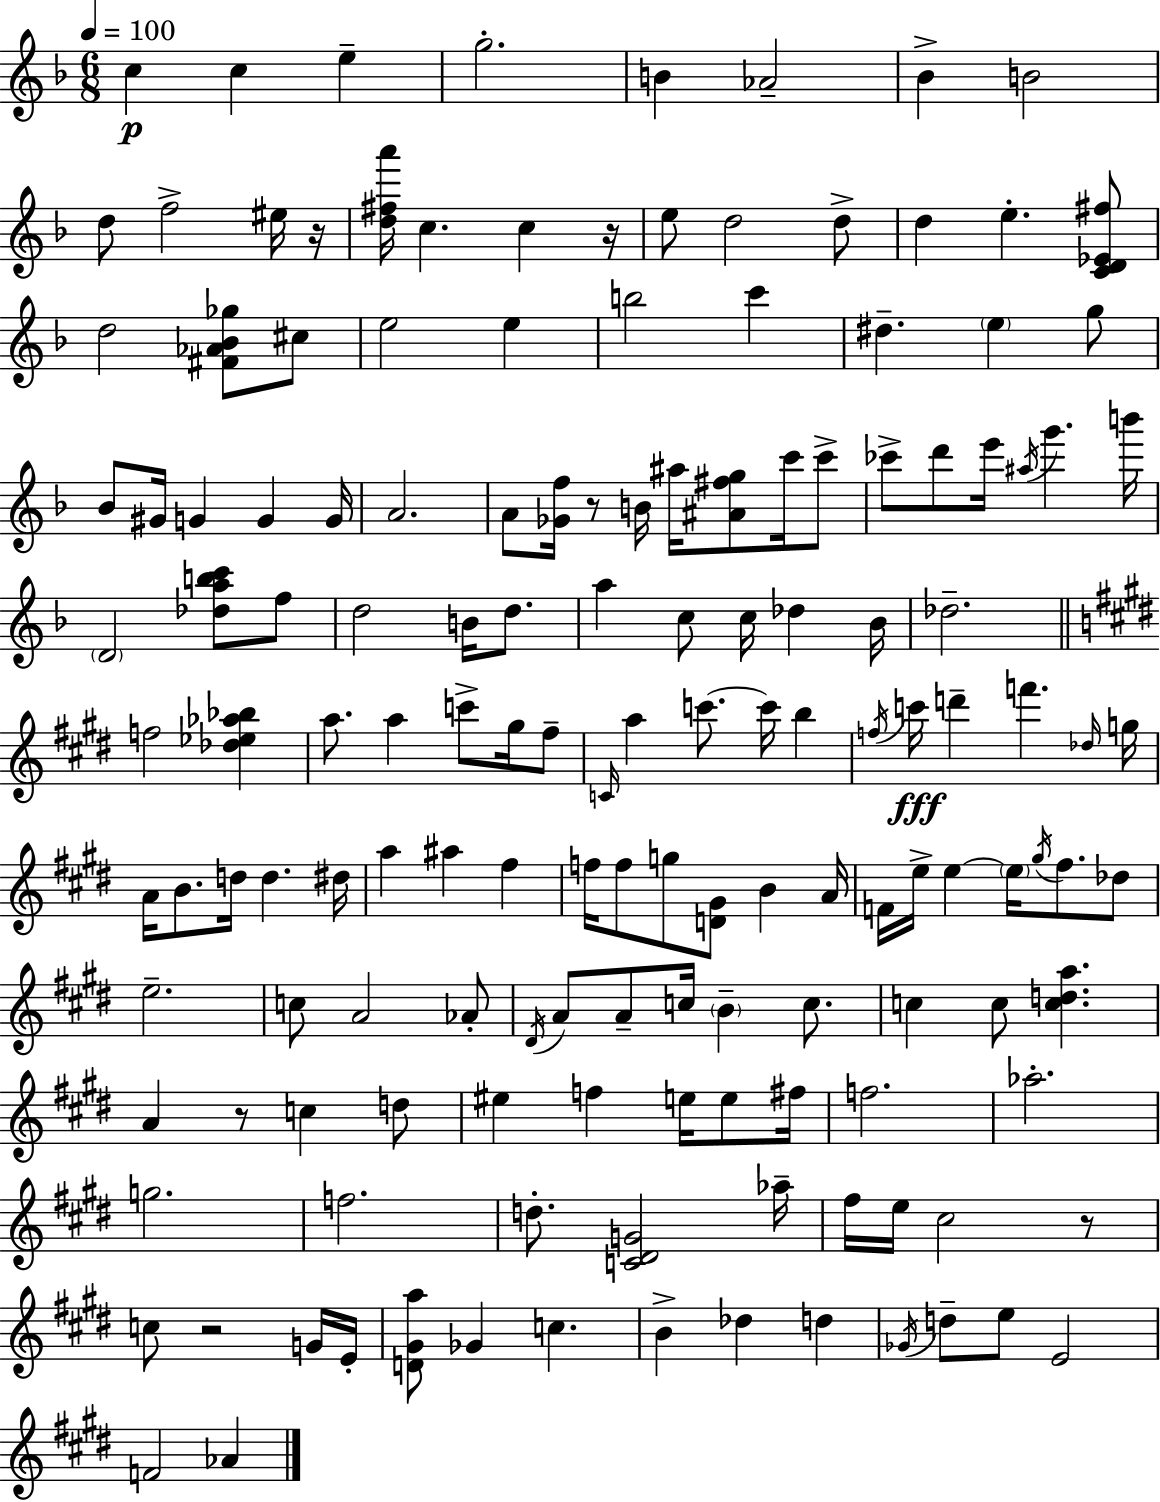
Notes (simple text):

C5/q C5/q E5/q G5/h. B4/q Ab4/h Bb4/q B4/h D5/e F5/h E#5/s R/s [D5,F#5,A6]/s C5/q. C5/q R/s E5/e D5/h D5/e D5/q E5/q. [C4,D4,Eb4,F#5]/e D5/h [F#4,Ab4,Bb4,Gb5]/e C#5/e E5/h E5/q B5/h C6/q D#5/q. E5/q G5/e Bb4/e G#4/s G4/q G4/q G4/s A4/h. A4/e [Gb4,F5]/s R/e B4/s A#5/s [A#4,F#5,G5]/e C6/s C6/e Cb6/e D6/e E6/s {A#5/s} G6/q. B6/s D4/h [Db5,A5,B5,C6]/e F5/e D5/h B4/s D5/e. A5/q C5/e C5/s Db5/q Bb4/s Db5/h. F5/h [Db5,Eb5,Ab5,Bb5]/q A5/e. A5/q C6/e G#5/s F#5/e {C4/s} A5/q C6/e. C6/s B5/q {F5/s} C6/s D6/q F6/q. {Db5/s} G5/s A4/s B4/e. D5/s D5/q. D#5/s A5/q A#5/q F#5/q F5/s F5/e G5/e [D4,G#4]/e B4/q A4/s F4/s E5/s E5/q E5/s {G#5/s} F#5/e. Db5/e E5/h. C5/e A4/h Ab4/e {D#4/s} A4/e A4/e C5/s B4/q C5/e. C5/q C5/e [C5,D5,A5]/q. A4/q R/e C5/q D5/e E#5/q F5/q E5/s E5/e F#5/s F5/h. Ab5/h. G5/h. F5/h. D5/e. [C4,D#4,G4]/h Ab5/s F#5/s E5/s C#5/h R/e C5/e R/h G4/s E4/s [D4,G#4,A5]/e Gb4/q C5/q. B4/q Db5/q D5/q {Gb4/s} D5/e E5/e E4/h F4/h Ab4/q